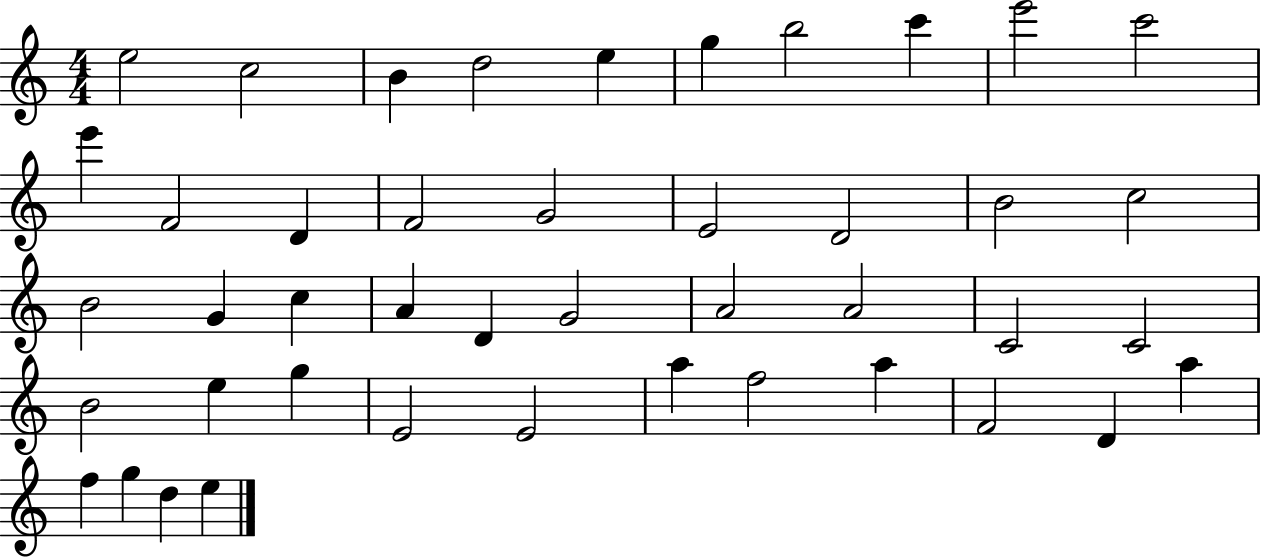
{
  \clef treble
  \numericTimeSignature
  \time 4/4
  \key c \major
  e''2 c''2 | b'4 d''2 e''4 | g''4 b''2 c'''4 | e'''2 c'''2 | \break e'''4 f'2 d'4 | f'2 g'2 | e'2 d'2 | b'2 c''2 | \break b'2 g'4 c''4 | a'4 d'4 g'2 | a'2 a'2 | c'2 c'2 | \break b'2 e''4 g''4 | e'2 e'2 | a''4 f''2 a''4 | f'2 d'4 a''4 | \break f''4 g''4 d''4 e''4 | \bar "|."
}